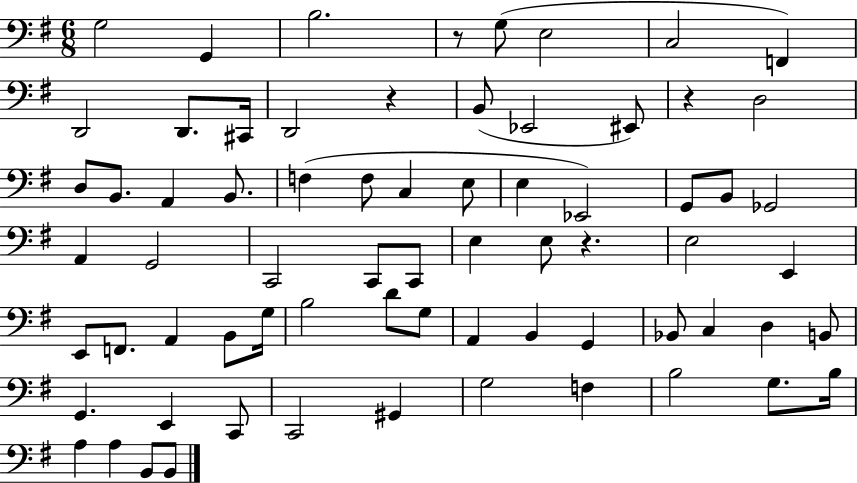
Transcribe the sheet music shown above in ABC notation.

X:1
T:
M:6/8
L:1/8
K:G clef=bass
G,4 G,,2 | B,6 | z (G, E,4 | C,4 =F,,2) |
D,,4 D,,3/2 ^C,,/2 | D,,4 z2 | (B,, _E,,4 ^E,,) | z2 D,4 |
D, B,,3/2 A,,2 B,,3/2 | (=F,2 =F, C,2 E, | E,2 _E,,4) | G,, B,, _G,,4 |
A,,2 G,,4 | C,,4 C,, C,, | E,2 E, z3 | E,4 E,,2 |
E,, =F,,3/2 A,,2 B,, G,/2 | B,4 D G, | A,,2 B,,2 G,,2 | _B,, C,2 D,2 =B,, |
G,,3 E,,2 C,, | C,,4 ^G,,2 | G,4 =F,2 | B,4 G,3/2 B,/2 |
A,2 A,2 B,, B,, |]